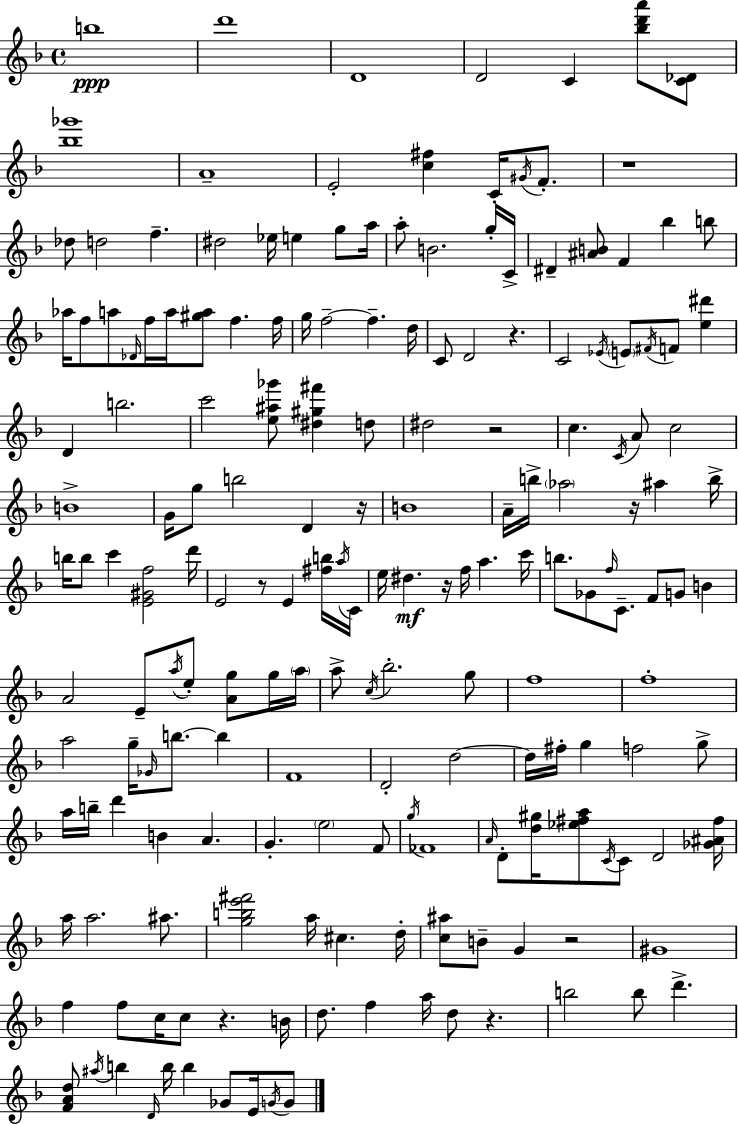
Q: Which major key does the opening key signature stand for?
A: F major